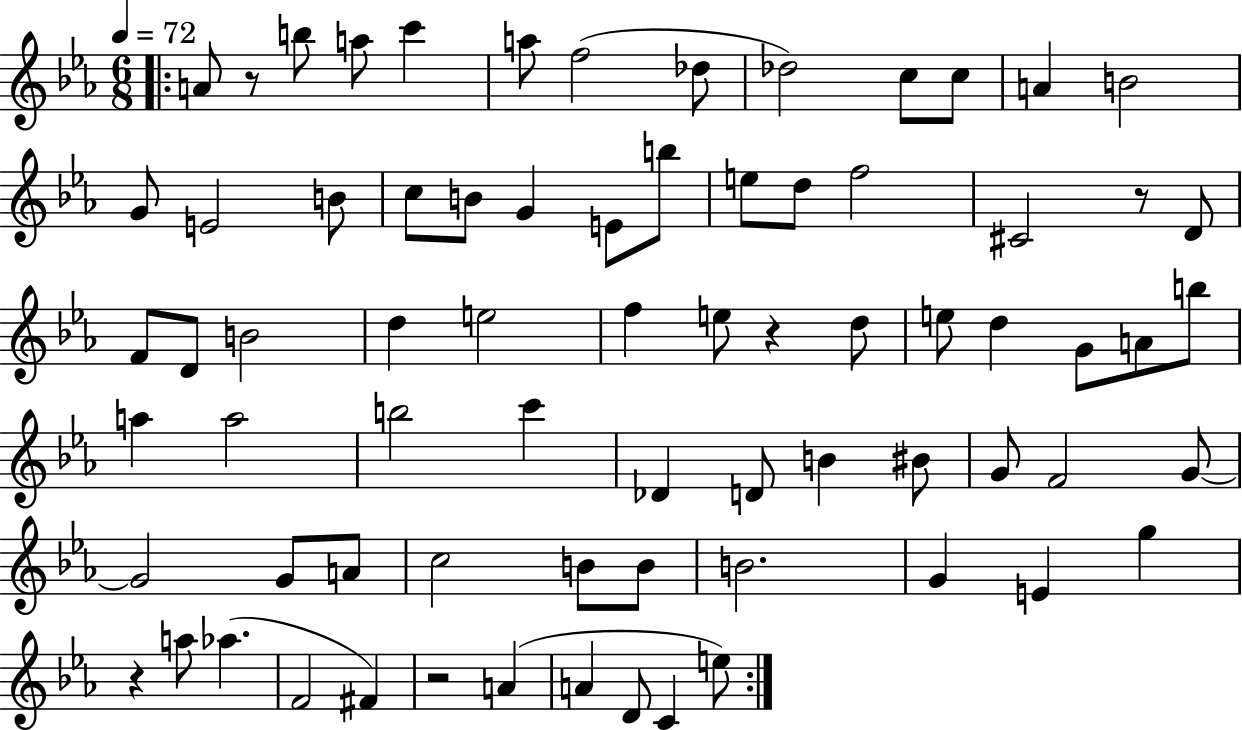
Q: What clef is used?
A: treble